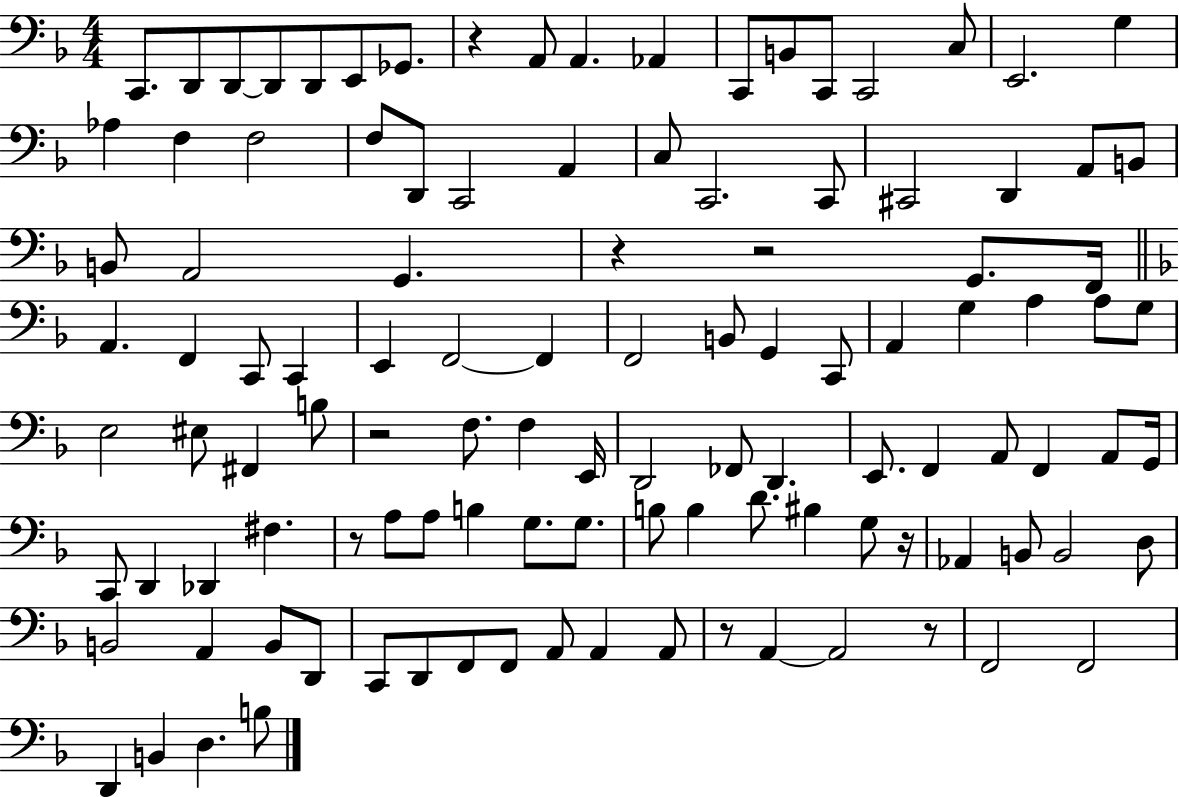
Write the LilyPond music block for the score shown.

{
  \clef bass
  \numericTimeSignature
  \time 4/4
  \key f \major
  c,8. d,8 d,8~ d,8 d,8 e,8 ges,8. | r4 a,8 a,4. aes,4 | c,8 b,8 c,8 c,2 c8 | e,2. g4 | \break aes4 f4 f2 | f8 d,8 c,2 a,4 | c8 c,2. c,8 | cis,2 d,4 a,8 b,8 | \break b,8 a,2 g,4. | r4 r2 g,8. f,16 | \bar "||" \break \key f \major a,4. f,4 c,8 c,4 | e,4 f,2~ f,4 | f,2 b,8 g,4 c,8 | a,4 g4 a4 a8 g8 | \break e2 eis8 fis,4 b8 | r2 f8. f4 e,16 | d,2 fes,8 d,4. | e,8. f,4 a,8 f,4 a,8 g,16 | \break c,8 d,4 des,4 fis4. | r8 a8 a8 b4 g8. g8. | b8 b4 d'8. bis4 g8 r16 | aes,4 b,8 b,2 d8 | \break b,2 a,4 b,8 d,8 | c,8 d,8 f,8 f,8 a,8 a,4 a,8 | r8 a,4~ a,2 r8 | f,2 f,2 | \break d,4 b,4 d4. b8 | \bar "|."
}